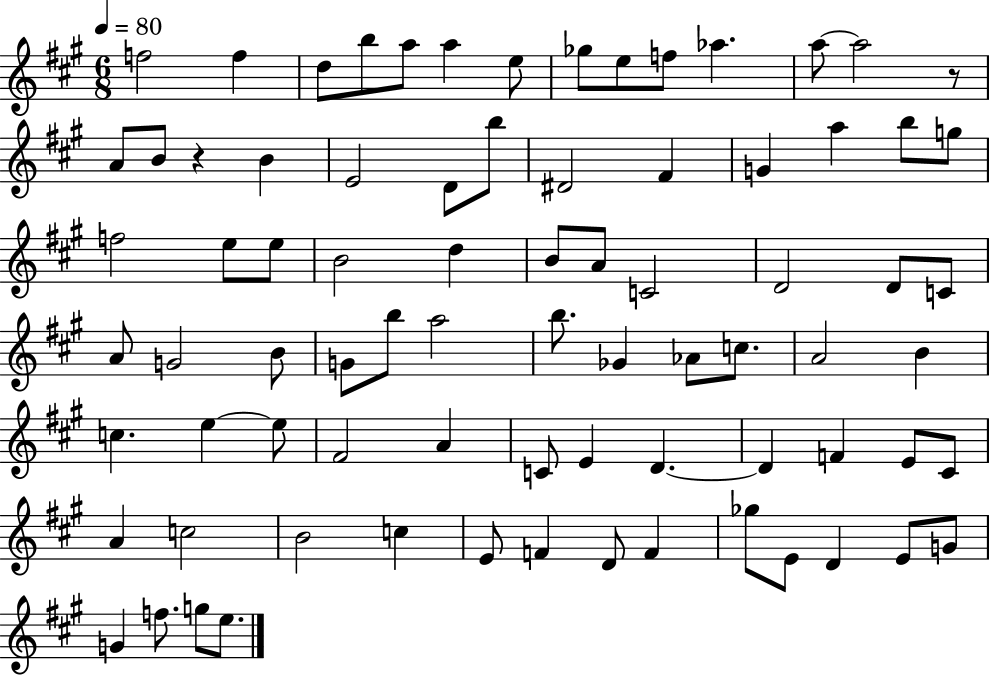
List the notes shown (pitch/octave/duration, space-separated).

F5/h F5/q D5/e B5/e A5/e A5/q E5/e Gb5/e E5/e F5/e Ab5/q. A5/e A5/h R/e A4/e B4/e R/q B4/q E4/h D4/e B5/e D#4/h F#4/q G4/q A5/q B5/e G5/e F5/h E5/e E5/e B4/h D5/q B4/e A4/e C4/h D4/h D4/e C4/e A4/e G4/h B4/e G4/e B5/e A5/h B5/e. Gb4/q Ab4/e C5/e. A4/h B4/q C5/q. E5/q E5/e F#4/h A4/q C4/e E4/q D4/q. D4/q F4/q E4/e C#4/e A4/q C5/h B4/h C5/q E4/e F4/q D4/e F4/q Gb5/e E4/e D4/q E4/e G4/e G4/q F5/e. G5/e E5/e.